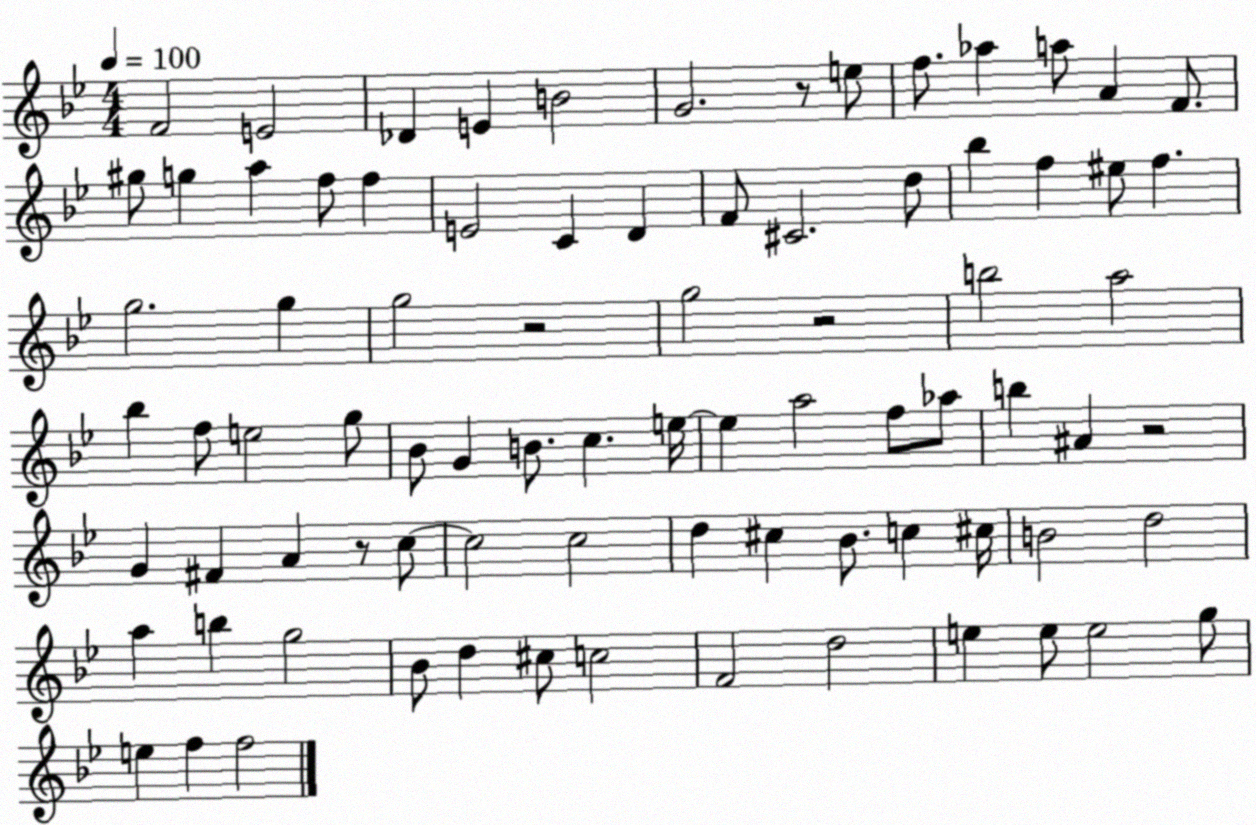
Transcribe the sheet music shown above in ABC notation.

X:1
T:
M:4/4
L:1/8
Q:1/4=100
K:Bb
F4 =E4 | _D2 =E2 =B4 | G6 z =e | f3/2 _a2 =a =A2 F3/2 |
^g =g2 a2 f f2 | =E4 C2 D2 | F ^C6 d | b2 f2 ^e f3 |
g6 g2 | g4 z4 | g4 z4 | =b4 a4 |
b2 f =e4 g | B G2 =B3/2 c3 =e/2- | =e2 a4 f _a | =b2 ^A2 z4 |
G2 ^F2 A2 z c- | c4 c4 | d2 ^c2 B3/2 =c2 ^c/2 | =B4 d4 |
a2 =b2 g4 | B d2 ^c =c4 | F4 d4 | =e2 =e =e4 g |
=e2 f2 f4 |]